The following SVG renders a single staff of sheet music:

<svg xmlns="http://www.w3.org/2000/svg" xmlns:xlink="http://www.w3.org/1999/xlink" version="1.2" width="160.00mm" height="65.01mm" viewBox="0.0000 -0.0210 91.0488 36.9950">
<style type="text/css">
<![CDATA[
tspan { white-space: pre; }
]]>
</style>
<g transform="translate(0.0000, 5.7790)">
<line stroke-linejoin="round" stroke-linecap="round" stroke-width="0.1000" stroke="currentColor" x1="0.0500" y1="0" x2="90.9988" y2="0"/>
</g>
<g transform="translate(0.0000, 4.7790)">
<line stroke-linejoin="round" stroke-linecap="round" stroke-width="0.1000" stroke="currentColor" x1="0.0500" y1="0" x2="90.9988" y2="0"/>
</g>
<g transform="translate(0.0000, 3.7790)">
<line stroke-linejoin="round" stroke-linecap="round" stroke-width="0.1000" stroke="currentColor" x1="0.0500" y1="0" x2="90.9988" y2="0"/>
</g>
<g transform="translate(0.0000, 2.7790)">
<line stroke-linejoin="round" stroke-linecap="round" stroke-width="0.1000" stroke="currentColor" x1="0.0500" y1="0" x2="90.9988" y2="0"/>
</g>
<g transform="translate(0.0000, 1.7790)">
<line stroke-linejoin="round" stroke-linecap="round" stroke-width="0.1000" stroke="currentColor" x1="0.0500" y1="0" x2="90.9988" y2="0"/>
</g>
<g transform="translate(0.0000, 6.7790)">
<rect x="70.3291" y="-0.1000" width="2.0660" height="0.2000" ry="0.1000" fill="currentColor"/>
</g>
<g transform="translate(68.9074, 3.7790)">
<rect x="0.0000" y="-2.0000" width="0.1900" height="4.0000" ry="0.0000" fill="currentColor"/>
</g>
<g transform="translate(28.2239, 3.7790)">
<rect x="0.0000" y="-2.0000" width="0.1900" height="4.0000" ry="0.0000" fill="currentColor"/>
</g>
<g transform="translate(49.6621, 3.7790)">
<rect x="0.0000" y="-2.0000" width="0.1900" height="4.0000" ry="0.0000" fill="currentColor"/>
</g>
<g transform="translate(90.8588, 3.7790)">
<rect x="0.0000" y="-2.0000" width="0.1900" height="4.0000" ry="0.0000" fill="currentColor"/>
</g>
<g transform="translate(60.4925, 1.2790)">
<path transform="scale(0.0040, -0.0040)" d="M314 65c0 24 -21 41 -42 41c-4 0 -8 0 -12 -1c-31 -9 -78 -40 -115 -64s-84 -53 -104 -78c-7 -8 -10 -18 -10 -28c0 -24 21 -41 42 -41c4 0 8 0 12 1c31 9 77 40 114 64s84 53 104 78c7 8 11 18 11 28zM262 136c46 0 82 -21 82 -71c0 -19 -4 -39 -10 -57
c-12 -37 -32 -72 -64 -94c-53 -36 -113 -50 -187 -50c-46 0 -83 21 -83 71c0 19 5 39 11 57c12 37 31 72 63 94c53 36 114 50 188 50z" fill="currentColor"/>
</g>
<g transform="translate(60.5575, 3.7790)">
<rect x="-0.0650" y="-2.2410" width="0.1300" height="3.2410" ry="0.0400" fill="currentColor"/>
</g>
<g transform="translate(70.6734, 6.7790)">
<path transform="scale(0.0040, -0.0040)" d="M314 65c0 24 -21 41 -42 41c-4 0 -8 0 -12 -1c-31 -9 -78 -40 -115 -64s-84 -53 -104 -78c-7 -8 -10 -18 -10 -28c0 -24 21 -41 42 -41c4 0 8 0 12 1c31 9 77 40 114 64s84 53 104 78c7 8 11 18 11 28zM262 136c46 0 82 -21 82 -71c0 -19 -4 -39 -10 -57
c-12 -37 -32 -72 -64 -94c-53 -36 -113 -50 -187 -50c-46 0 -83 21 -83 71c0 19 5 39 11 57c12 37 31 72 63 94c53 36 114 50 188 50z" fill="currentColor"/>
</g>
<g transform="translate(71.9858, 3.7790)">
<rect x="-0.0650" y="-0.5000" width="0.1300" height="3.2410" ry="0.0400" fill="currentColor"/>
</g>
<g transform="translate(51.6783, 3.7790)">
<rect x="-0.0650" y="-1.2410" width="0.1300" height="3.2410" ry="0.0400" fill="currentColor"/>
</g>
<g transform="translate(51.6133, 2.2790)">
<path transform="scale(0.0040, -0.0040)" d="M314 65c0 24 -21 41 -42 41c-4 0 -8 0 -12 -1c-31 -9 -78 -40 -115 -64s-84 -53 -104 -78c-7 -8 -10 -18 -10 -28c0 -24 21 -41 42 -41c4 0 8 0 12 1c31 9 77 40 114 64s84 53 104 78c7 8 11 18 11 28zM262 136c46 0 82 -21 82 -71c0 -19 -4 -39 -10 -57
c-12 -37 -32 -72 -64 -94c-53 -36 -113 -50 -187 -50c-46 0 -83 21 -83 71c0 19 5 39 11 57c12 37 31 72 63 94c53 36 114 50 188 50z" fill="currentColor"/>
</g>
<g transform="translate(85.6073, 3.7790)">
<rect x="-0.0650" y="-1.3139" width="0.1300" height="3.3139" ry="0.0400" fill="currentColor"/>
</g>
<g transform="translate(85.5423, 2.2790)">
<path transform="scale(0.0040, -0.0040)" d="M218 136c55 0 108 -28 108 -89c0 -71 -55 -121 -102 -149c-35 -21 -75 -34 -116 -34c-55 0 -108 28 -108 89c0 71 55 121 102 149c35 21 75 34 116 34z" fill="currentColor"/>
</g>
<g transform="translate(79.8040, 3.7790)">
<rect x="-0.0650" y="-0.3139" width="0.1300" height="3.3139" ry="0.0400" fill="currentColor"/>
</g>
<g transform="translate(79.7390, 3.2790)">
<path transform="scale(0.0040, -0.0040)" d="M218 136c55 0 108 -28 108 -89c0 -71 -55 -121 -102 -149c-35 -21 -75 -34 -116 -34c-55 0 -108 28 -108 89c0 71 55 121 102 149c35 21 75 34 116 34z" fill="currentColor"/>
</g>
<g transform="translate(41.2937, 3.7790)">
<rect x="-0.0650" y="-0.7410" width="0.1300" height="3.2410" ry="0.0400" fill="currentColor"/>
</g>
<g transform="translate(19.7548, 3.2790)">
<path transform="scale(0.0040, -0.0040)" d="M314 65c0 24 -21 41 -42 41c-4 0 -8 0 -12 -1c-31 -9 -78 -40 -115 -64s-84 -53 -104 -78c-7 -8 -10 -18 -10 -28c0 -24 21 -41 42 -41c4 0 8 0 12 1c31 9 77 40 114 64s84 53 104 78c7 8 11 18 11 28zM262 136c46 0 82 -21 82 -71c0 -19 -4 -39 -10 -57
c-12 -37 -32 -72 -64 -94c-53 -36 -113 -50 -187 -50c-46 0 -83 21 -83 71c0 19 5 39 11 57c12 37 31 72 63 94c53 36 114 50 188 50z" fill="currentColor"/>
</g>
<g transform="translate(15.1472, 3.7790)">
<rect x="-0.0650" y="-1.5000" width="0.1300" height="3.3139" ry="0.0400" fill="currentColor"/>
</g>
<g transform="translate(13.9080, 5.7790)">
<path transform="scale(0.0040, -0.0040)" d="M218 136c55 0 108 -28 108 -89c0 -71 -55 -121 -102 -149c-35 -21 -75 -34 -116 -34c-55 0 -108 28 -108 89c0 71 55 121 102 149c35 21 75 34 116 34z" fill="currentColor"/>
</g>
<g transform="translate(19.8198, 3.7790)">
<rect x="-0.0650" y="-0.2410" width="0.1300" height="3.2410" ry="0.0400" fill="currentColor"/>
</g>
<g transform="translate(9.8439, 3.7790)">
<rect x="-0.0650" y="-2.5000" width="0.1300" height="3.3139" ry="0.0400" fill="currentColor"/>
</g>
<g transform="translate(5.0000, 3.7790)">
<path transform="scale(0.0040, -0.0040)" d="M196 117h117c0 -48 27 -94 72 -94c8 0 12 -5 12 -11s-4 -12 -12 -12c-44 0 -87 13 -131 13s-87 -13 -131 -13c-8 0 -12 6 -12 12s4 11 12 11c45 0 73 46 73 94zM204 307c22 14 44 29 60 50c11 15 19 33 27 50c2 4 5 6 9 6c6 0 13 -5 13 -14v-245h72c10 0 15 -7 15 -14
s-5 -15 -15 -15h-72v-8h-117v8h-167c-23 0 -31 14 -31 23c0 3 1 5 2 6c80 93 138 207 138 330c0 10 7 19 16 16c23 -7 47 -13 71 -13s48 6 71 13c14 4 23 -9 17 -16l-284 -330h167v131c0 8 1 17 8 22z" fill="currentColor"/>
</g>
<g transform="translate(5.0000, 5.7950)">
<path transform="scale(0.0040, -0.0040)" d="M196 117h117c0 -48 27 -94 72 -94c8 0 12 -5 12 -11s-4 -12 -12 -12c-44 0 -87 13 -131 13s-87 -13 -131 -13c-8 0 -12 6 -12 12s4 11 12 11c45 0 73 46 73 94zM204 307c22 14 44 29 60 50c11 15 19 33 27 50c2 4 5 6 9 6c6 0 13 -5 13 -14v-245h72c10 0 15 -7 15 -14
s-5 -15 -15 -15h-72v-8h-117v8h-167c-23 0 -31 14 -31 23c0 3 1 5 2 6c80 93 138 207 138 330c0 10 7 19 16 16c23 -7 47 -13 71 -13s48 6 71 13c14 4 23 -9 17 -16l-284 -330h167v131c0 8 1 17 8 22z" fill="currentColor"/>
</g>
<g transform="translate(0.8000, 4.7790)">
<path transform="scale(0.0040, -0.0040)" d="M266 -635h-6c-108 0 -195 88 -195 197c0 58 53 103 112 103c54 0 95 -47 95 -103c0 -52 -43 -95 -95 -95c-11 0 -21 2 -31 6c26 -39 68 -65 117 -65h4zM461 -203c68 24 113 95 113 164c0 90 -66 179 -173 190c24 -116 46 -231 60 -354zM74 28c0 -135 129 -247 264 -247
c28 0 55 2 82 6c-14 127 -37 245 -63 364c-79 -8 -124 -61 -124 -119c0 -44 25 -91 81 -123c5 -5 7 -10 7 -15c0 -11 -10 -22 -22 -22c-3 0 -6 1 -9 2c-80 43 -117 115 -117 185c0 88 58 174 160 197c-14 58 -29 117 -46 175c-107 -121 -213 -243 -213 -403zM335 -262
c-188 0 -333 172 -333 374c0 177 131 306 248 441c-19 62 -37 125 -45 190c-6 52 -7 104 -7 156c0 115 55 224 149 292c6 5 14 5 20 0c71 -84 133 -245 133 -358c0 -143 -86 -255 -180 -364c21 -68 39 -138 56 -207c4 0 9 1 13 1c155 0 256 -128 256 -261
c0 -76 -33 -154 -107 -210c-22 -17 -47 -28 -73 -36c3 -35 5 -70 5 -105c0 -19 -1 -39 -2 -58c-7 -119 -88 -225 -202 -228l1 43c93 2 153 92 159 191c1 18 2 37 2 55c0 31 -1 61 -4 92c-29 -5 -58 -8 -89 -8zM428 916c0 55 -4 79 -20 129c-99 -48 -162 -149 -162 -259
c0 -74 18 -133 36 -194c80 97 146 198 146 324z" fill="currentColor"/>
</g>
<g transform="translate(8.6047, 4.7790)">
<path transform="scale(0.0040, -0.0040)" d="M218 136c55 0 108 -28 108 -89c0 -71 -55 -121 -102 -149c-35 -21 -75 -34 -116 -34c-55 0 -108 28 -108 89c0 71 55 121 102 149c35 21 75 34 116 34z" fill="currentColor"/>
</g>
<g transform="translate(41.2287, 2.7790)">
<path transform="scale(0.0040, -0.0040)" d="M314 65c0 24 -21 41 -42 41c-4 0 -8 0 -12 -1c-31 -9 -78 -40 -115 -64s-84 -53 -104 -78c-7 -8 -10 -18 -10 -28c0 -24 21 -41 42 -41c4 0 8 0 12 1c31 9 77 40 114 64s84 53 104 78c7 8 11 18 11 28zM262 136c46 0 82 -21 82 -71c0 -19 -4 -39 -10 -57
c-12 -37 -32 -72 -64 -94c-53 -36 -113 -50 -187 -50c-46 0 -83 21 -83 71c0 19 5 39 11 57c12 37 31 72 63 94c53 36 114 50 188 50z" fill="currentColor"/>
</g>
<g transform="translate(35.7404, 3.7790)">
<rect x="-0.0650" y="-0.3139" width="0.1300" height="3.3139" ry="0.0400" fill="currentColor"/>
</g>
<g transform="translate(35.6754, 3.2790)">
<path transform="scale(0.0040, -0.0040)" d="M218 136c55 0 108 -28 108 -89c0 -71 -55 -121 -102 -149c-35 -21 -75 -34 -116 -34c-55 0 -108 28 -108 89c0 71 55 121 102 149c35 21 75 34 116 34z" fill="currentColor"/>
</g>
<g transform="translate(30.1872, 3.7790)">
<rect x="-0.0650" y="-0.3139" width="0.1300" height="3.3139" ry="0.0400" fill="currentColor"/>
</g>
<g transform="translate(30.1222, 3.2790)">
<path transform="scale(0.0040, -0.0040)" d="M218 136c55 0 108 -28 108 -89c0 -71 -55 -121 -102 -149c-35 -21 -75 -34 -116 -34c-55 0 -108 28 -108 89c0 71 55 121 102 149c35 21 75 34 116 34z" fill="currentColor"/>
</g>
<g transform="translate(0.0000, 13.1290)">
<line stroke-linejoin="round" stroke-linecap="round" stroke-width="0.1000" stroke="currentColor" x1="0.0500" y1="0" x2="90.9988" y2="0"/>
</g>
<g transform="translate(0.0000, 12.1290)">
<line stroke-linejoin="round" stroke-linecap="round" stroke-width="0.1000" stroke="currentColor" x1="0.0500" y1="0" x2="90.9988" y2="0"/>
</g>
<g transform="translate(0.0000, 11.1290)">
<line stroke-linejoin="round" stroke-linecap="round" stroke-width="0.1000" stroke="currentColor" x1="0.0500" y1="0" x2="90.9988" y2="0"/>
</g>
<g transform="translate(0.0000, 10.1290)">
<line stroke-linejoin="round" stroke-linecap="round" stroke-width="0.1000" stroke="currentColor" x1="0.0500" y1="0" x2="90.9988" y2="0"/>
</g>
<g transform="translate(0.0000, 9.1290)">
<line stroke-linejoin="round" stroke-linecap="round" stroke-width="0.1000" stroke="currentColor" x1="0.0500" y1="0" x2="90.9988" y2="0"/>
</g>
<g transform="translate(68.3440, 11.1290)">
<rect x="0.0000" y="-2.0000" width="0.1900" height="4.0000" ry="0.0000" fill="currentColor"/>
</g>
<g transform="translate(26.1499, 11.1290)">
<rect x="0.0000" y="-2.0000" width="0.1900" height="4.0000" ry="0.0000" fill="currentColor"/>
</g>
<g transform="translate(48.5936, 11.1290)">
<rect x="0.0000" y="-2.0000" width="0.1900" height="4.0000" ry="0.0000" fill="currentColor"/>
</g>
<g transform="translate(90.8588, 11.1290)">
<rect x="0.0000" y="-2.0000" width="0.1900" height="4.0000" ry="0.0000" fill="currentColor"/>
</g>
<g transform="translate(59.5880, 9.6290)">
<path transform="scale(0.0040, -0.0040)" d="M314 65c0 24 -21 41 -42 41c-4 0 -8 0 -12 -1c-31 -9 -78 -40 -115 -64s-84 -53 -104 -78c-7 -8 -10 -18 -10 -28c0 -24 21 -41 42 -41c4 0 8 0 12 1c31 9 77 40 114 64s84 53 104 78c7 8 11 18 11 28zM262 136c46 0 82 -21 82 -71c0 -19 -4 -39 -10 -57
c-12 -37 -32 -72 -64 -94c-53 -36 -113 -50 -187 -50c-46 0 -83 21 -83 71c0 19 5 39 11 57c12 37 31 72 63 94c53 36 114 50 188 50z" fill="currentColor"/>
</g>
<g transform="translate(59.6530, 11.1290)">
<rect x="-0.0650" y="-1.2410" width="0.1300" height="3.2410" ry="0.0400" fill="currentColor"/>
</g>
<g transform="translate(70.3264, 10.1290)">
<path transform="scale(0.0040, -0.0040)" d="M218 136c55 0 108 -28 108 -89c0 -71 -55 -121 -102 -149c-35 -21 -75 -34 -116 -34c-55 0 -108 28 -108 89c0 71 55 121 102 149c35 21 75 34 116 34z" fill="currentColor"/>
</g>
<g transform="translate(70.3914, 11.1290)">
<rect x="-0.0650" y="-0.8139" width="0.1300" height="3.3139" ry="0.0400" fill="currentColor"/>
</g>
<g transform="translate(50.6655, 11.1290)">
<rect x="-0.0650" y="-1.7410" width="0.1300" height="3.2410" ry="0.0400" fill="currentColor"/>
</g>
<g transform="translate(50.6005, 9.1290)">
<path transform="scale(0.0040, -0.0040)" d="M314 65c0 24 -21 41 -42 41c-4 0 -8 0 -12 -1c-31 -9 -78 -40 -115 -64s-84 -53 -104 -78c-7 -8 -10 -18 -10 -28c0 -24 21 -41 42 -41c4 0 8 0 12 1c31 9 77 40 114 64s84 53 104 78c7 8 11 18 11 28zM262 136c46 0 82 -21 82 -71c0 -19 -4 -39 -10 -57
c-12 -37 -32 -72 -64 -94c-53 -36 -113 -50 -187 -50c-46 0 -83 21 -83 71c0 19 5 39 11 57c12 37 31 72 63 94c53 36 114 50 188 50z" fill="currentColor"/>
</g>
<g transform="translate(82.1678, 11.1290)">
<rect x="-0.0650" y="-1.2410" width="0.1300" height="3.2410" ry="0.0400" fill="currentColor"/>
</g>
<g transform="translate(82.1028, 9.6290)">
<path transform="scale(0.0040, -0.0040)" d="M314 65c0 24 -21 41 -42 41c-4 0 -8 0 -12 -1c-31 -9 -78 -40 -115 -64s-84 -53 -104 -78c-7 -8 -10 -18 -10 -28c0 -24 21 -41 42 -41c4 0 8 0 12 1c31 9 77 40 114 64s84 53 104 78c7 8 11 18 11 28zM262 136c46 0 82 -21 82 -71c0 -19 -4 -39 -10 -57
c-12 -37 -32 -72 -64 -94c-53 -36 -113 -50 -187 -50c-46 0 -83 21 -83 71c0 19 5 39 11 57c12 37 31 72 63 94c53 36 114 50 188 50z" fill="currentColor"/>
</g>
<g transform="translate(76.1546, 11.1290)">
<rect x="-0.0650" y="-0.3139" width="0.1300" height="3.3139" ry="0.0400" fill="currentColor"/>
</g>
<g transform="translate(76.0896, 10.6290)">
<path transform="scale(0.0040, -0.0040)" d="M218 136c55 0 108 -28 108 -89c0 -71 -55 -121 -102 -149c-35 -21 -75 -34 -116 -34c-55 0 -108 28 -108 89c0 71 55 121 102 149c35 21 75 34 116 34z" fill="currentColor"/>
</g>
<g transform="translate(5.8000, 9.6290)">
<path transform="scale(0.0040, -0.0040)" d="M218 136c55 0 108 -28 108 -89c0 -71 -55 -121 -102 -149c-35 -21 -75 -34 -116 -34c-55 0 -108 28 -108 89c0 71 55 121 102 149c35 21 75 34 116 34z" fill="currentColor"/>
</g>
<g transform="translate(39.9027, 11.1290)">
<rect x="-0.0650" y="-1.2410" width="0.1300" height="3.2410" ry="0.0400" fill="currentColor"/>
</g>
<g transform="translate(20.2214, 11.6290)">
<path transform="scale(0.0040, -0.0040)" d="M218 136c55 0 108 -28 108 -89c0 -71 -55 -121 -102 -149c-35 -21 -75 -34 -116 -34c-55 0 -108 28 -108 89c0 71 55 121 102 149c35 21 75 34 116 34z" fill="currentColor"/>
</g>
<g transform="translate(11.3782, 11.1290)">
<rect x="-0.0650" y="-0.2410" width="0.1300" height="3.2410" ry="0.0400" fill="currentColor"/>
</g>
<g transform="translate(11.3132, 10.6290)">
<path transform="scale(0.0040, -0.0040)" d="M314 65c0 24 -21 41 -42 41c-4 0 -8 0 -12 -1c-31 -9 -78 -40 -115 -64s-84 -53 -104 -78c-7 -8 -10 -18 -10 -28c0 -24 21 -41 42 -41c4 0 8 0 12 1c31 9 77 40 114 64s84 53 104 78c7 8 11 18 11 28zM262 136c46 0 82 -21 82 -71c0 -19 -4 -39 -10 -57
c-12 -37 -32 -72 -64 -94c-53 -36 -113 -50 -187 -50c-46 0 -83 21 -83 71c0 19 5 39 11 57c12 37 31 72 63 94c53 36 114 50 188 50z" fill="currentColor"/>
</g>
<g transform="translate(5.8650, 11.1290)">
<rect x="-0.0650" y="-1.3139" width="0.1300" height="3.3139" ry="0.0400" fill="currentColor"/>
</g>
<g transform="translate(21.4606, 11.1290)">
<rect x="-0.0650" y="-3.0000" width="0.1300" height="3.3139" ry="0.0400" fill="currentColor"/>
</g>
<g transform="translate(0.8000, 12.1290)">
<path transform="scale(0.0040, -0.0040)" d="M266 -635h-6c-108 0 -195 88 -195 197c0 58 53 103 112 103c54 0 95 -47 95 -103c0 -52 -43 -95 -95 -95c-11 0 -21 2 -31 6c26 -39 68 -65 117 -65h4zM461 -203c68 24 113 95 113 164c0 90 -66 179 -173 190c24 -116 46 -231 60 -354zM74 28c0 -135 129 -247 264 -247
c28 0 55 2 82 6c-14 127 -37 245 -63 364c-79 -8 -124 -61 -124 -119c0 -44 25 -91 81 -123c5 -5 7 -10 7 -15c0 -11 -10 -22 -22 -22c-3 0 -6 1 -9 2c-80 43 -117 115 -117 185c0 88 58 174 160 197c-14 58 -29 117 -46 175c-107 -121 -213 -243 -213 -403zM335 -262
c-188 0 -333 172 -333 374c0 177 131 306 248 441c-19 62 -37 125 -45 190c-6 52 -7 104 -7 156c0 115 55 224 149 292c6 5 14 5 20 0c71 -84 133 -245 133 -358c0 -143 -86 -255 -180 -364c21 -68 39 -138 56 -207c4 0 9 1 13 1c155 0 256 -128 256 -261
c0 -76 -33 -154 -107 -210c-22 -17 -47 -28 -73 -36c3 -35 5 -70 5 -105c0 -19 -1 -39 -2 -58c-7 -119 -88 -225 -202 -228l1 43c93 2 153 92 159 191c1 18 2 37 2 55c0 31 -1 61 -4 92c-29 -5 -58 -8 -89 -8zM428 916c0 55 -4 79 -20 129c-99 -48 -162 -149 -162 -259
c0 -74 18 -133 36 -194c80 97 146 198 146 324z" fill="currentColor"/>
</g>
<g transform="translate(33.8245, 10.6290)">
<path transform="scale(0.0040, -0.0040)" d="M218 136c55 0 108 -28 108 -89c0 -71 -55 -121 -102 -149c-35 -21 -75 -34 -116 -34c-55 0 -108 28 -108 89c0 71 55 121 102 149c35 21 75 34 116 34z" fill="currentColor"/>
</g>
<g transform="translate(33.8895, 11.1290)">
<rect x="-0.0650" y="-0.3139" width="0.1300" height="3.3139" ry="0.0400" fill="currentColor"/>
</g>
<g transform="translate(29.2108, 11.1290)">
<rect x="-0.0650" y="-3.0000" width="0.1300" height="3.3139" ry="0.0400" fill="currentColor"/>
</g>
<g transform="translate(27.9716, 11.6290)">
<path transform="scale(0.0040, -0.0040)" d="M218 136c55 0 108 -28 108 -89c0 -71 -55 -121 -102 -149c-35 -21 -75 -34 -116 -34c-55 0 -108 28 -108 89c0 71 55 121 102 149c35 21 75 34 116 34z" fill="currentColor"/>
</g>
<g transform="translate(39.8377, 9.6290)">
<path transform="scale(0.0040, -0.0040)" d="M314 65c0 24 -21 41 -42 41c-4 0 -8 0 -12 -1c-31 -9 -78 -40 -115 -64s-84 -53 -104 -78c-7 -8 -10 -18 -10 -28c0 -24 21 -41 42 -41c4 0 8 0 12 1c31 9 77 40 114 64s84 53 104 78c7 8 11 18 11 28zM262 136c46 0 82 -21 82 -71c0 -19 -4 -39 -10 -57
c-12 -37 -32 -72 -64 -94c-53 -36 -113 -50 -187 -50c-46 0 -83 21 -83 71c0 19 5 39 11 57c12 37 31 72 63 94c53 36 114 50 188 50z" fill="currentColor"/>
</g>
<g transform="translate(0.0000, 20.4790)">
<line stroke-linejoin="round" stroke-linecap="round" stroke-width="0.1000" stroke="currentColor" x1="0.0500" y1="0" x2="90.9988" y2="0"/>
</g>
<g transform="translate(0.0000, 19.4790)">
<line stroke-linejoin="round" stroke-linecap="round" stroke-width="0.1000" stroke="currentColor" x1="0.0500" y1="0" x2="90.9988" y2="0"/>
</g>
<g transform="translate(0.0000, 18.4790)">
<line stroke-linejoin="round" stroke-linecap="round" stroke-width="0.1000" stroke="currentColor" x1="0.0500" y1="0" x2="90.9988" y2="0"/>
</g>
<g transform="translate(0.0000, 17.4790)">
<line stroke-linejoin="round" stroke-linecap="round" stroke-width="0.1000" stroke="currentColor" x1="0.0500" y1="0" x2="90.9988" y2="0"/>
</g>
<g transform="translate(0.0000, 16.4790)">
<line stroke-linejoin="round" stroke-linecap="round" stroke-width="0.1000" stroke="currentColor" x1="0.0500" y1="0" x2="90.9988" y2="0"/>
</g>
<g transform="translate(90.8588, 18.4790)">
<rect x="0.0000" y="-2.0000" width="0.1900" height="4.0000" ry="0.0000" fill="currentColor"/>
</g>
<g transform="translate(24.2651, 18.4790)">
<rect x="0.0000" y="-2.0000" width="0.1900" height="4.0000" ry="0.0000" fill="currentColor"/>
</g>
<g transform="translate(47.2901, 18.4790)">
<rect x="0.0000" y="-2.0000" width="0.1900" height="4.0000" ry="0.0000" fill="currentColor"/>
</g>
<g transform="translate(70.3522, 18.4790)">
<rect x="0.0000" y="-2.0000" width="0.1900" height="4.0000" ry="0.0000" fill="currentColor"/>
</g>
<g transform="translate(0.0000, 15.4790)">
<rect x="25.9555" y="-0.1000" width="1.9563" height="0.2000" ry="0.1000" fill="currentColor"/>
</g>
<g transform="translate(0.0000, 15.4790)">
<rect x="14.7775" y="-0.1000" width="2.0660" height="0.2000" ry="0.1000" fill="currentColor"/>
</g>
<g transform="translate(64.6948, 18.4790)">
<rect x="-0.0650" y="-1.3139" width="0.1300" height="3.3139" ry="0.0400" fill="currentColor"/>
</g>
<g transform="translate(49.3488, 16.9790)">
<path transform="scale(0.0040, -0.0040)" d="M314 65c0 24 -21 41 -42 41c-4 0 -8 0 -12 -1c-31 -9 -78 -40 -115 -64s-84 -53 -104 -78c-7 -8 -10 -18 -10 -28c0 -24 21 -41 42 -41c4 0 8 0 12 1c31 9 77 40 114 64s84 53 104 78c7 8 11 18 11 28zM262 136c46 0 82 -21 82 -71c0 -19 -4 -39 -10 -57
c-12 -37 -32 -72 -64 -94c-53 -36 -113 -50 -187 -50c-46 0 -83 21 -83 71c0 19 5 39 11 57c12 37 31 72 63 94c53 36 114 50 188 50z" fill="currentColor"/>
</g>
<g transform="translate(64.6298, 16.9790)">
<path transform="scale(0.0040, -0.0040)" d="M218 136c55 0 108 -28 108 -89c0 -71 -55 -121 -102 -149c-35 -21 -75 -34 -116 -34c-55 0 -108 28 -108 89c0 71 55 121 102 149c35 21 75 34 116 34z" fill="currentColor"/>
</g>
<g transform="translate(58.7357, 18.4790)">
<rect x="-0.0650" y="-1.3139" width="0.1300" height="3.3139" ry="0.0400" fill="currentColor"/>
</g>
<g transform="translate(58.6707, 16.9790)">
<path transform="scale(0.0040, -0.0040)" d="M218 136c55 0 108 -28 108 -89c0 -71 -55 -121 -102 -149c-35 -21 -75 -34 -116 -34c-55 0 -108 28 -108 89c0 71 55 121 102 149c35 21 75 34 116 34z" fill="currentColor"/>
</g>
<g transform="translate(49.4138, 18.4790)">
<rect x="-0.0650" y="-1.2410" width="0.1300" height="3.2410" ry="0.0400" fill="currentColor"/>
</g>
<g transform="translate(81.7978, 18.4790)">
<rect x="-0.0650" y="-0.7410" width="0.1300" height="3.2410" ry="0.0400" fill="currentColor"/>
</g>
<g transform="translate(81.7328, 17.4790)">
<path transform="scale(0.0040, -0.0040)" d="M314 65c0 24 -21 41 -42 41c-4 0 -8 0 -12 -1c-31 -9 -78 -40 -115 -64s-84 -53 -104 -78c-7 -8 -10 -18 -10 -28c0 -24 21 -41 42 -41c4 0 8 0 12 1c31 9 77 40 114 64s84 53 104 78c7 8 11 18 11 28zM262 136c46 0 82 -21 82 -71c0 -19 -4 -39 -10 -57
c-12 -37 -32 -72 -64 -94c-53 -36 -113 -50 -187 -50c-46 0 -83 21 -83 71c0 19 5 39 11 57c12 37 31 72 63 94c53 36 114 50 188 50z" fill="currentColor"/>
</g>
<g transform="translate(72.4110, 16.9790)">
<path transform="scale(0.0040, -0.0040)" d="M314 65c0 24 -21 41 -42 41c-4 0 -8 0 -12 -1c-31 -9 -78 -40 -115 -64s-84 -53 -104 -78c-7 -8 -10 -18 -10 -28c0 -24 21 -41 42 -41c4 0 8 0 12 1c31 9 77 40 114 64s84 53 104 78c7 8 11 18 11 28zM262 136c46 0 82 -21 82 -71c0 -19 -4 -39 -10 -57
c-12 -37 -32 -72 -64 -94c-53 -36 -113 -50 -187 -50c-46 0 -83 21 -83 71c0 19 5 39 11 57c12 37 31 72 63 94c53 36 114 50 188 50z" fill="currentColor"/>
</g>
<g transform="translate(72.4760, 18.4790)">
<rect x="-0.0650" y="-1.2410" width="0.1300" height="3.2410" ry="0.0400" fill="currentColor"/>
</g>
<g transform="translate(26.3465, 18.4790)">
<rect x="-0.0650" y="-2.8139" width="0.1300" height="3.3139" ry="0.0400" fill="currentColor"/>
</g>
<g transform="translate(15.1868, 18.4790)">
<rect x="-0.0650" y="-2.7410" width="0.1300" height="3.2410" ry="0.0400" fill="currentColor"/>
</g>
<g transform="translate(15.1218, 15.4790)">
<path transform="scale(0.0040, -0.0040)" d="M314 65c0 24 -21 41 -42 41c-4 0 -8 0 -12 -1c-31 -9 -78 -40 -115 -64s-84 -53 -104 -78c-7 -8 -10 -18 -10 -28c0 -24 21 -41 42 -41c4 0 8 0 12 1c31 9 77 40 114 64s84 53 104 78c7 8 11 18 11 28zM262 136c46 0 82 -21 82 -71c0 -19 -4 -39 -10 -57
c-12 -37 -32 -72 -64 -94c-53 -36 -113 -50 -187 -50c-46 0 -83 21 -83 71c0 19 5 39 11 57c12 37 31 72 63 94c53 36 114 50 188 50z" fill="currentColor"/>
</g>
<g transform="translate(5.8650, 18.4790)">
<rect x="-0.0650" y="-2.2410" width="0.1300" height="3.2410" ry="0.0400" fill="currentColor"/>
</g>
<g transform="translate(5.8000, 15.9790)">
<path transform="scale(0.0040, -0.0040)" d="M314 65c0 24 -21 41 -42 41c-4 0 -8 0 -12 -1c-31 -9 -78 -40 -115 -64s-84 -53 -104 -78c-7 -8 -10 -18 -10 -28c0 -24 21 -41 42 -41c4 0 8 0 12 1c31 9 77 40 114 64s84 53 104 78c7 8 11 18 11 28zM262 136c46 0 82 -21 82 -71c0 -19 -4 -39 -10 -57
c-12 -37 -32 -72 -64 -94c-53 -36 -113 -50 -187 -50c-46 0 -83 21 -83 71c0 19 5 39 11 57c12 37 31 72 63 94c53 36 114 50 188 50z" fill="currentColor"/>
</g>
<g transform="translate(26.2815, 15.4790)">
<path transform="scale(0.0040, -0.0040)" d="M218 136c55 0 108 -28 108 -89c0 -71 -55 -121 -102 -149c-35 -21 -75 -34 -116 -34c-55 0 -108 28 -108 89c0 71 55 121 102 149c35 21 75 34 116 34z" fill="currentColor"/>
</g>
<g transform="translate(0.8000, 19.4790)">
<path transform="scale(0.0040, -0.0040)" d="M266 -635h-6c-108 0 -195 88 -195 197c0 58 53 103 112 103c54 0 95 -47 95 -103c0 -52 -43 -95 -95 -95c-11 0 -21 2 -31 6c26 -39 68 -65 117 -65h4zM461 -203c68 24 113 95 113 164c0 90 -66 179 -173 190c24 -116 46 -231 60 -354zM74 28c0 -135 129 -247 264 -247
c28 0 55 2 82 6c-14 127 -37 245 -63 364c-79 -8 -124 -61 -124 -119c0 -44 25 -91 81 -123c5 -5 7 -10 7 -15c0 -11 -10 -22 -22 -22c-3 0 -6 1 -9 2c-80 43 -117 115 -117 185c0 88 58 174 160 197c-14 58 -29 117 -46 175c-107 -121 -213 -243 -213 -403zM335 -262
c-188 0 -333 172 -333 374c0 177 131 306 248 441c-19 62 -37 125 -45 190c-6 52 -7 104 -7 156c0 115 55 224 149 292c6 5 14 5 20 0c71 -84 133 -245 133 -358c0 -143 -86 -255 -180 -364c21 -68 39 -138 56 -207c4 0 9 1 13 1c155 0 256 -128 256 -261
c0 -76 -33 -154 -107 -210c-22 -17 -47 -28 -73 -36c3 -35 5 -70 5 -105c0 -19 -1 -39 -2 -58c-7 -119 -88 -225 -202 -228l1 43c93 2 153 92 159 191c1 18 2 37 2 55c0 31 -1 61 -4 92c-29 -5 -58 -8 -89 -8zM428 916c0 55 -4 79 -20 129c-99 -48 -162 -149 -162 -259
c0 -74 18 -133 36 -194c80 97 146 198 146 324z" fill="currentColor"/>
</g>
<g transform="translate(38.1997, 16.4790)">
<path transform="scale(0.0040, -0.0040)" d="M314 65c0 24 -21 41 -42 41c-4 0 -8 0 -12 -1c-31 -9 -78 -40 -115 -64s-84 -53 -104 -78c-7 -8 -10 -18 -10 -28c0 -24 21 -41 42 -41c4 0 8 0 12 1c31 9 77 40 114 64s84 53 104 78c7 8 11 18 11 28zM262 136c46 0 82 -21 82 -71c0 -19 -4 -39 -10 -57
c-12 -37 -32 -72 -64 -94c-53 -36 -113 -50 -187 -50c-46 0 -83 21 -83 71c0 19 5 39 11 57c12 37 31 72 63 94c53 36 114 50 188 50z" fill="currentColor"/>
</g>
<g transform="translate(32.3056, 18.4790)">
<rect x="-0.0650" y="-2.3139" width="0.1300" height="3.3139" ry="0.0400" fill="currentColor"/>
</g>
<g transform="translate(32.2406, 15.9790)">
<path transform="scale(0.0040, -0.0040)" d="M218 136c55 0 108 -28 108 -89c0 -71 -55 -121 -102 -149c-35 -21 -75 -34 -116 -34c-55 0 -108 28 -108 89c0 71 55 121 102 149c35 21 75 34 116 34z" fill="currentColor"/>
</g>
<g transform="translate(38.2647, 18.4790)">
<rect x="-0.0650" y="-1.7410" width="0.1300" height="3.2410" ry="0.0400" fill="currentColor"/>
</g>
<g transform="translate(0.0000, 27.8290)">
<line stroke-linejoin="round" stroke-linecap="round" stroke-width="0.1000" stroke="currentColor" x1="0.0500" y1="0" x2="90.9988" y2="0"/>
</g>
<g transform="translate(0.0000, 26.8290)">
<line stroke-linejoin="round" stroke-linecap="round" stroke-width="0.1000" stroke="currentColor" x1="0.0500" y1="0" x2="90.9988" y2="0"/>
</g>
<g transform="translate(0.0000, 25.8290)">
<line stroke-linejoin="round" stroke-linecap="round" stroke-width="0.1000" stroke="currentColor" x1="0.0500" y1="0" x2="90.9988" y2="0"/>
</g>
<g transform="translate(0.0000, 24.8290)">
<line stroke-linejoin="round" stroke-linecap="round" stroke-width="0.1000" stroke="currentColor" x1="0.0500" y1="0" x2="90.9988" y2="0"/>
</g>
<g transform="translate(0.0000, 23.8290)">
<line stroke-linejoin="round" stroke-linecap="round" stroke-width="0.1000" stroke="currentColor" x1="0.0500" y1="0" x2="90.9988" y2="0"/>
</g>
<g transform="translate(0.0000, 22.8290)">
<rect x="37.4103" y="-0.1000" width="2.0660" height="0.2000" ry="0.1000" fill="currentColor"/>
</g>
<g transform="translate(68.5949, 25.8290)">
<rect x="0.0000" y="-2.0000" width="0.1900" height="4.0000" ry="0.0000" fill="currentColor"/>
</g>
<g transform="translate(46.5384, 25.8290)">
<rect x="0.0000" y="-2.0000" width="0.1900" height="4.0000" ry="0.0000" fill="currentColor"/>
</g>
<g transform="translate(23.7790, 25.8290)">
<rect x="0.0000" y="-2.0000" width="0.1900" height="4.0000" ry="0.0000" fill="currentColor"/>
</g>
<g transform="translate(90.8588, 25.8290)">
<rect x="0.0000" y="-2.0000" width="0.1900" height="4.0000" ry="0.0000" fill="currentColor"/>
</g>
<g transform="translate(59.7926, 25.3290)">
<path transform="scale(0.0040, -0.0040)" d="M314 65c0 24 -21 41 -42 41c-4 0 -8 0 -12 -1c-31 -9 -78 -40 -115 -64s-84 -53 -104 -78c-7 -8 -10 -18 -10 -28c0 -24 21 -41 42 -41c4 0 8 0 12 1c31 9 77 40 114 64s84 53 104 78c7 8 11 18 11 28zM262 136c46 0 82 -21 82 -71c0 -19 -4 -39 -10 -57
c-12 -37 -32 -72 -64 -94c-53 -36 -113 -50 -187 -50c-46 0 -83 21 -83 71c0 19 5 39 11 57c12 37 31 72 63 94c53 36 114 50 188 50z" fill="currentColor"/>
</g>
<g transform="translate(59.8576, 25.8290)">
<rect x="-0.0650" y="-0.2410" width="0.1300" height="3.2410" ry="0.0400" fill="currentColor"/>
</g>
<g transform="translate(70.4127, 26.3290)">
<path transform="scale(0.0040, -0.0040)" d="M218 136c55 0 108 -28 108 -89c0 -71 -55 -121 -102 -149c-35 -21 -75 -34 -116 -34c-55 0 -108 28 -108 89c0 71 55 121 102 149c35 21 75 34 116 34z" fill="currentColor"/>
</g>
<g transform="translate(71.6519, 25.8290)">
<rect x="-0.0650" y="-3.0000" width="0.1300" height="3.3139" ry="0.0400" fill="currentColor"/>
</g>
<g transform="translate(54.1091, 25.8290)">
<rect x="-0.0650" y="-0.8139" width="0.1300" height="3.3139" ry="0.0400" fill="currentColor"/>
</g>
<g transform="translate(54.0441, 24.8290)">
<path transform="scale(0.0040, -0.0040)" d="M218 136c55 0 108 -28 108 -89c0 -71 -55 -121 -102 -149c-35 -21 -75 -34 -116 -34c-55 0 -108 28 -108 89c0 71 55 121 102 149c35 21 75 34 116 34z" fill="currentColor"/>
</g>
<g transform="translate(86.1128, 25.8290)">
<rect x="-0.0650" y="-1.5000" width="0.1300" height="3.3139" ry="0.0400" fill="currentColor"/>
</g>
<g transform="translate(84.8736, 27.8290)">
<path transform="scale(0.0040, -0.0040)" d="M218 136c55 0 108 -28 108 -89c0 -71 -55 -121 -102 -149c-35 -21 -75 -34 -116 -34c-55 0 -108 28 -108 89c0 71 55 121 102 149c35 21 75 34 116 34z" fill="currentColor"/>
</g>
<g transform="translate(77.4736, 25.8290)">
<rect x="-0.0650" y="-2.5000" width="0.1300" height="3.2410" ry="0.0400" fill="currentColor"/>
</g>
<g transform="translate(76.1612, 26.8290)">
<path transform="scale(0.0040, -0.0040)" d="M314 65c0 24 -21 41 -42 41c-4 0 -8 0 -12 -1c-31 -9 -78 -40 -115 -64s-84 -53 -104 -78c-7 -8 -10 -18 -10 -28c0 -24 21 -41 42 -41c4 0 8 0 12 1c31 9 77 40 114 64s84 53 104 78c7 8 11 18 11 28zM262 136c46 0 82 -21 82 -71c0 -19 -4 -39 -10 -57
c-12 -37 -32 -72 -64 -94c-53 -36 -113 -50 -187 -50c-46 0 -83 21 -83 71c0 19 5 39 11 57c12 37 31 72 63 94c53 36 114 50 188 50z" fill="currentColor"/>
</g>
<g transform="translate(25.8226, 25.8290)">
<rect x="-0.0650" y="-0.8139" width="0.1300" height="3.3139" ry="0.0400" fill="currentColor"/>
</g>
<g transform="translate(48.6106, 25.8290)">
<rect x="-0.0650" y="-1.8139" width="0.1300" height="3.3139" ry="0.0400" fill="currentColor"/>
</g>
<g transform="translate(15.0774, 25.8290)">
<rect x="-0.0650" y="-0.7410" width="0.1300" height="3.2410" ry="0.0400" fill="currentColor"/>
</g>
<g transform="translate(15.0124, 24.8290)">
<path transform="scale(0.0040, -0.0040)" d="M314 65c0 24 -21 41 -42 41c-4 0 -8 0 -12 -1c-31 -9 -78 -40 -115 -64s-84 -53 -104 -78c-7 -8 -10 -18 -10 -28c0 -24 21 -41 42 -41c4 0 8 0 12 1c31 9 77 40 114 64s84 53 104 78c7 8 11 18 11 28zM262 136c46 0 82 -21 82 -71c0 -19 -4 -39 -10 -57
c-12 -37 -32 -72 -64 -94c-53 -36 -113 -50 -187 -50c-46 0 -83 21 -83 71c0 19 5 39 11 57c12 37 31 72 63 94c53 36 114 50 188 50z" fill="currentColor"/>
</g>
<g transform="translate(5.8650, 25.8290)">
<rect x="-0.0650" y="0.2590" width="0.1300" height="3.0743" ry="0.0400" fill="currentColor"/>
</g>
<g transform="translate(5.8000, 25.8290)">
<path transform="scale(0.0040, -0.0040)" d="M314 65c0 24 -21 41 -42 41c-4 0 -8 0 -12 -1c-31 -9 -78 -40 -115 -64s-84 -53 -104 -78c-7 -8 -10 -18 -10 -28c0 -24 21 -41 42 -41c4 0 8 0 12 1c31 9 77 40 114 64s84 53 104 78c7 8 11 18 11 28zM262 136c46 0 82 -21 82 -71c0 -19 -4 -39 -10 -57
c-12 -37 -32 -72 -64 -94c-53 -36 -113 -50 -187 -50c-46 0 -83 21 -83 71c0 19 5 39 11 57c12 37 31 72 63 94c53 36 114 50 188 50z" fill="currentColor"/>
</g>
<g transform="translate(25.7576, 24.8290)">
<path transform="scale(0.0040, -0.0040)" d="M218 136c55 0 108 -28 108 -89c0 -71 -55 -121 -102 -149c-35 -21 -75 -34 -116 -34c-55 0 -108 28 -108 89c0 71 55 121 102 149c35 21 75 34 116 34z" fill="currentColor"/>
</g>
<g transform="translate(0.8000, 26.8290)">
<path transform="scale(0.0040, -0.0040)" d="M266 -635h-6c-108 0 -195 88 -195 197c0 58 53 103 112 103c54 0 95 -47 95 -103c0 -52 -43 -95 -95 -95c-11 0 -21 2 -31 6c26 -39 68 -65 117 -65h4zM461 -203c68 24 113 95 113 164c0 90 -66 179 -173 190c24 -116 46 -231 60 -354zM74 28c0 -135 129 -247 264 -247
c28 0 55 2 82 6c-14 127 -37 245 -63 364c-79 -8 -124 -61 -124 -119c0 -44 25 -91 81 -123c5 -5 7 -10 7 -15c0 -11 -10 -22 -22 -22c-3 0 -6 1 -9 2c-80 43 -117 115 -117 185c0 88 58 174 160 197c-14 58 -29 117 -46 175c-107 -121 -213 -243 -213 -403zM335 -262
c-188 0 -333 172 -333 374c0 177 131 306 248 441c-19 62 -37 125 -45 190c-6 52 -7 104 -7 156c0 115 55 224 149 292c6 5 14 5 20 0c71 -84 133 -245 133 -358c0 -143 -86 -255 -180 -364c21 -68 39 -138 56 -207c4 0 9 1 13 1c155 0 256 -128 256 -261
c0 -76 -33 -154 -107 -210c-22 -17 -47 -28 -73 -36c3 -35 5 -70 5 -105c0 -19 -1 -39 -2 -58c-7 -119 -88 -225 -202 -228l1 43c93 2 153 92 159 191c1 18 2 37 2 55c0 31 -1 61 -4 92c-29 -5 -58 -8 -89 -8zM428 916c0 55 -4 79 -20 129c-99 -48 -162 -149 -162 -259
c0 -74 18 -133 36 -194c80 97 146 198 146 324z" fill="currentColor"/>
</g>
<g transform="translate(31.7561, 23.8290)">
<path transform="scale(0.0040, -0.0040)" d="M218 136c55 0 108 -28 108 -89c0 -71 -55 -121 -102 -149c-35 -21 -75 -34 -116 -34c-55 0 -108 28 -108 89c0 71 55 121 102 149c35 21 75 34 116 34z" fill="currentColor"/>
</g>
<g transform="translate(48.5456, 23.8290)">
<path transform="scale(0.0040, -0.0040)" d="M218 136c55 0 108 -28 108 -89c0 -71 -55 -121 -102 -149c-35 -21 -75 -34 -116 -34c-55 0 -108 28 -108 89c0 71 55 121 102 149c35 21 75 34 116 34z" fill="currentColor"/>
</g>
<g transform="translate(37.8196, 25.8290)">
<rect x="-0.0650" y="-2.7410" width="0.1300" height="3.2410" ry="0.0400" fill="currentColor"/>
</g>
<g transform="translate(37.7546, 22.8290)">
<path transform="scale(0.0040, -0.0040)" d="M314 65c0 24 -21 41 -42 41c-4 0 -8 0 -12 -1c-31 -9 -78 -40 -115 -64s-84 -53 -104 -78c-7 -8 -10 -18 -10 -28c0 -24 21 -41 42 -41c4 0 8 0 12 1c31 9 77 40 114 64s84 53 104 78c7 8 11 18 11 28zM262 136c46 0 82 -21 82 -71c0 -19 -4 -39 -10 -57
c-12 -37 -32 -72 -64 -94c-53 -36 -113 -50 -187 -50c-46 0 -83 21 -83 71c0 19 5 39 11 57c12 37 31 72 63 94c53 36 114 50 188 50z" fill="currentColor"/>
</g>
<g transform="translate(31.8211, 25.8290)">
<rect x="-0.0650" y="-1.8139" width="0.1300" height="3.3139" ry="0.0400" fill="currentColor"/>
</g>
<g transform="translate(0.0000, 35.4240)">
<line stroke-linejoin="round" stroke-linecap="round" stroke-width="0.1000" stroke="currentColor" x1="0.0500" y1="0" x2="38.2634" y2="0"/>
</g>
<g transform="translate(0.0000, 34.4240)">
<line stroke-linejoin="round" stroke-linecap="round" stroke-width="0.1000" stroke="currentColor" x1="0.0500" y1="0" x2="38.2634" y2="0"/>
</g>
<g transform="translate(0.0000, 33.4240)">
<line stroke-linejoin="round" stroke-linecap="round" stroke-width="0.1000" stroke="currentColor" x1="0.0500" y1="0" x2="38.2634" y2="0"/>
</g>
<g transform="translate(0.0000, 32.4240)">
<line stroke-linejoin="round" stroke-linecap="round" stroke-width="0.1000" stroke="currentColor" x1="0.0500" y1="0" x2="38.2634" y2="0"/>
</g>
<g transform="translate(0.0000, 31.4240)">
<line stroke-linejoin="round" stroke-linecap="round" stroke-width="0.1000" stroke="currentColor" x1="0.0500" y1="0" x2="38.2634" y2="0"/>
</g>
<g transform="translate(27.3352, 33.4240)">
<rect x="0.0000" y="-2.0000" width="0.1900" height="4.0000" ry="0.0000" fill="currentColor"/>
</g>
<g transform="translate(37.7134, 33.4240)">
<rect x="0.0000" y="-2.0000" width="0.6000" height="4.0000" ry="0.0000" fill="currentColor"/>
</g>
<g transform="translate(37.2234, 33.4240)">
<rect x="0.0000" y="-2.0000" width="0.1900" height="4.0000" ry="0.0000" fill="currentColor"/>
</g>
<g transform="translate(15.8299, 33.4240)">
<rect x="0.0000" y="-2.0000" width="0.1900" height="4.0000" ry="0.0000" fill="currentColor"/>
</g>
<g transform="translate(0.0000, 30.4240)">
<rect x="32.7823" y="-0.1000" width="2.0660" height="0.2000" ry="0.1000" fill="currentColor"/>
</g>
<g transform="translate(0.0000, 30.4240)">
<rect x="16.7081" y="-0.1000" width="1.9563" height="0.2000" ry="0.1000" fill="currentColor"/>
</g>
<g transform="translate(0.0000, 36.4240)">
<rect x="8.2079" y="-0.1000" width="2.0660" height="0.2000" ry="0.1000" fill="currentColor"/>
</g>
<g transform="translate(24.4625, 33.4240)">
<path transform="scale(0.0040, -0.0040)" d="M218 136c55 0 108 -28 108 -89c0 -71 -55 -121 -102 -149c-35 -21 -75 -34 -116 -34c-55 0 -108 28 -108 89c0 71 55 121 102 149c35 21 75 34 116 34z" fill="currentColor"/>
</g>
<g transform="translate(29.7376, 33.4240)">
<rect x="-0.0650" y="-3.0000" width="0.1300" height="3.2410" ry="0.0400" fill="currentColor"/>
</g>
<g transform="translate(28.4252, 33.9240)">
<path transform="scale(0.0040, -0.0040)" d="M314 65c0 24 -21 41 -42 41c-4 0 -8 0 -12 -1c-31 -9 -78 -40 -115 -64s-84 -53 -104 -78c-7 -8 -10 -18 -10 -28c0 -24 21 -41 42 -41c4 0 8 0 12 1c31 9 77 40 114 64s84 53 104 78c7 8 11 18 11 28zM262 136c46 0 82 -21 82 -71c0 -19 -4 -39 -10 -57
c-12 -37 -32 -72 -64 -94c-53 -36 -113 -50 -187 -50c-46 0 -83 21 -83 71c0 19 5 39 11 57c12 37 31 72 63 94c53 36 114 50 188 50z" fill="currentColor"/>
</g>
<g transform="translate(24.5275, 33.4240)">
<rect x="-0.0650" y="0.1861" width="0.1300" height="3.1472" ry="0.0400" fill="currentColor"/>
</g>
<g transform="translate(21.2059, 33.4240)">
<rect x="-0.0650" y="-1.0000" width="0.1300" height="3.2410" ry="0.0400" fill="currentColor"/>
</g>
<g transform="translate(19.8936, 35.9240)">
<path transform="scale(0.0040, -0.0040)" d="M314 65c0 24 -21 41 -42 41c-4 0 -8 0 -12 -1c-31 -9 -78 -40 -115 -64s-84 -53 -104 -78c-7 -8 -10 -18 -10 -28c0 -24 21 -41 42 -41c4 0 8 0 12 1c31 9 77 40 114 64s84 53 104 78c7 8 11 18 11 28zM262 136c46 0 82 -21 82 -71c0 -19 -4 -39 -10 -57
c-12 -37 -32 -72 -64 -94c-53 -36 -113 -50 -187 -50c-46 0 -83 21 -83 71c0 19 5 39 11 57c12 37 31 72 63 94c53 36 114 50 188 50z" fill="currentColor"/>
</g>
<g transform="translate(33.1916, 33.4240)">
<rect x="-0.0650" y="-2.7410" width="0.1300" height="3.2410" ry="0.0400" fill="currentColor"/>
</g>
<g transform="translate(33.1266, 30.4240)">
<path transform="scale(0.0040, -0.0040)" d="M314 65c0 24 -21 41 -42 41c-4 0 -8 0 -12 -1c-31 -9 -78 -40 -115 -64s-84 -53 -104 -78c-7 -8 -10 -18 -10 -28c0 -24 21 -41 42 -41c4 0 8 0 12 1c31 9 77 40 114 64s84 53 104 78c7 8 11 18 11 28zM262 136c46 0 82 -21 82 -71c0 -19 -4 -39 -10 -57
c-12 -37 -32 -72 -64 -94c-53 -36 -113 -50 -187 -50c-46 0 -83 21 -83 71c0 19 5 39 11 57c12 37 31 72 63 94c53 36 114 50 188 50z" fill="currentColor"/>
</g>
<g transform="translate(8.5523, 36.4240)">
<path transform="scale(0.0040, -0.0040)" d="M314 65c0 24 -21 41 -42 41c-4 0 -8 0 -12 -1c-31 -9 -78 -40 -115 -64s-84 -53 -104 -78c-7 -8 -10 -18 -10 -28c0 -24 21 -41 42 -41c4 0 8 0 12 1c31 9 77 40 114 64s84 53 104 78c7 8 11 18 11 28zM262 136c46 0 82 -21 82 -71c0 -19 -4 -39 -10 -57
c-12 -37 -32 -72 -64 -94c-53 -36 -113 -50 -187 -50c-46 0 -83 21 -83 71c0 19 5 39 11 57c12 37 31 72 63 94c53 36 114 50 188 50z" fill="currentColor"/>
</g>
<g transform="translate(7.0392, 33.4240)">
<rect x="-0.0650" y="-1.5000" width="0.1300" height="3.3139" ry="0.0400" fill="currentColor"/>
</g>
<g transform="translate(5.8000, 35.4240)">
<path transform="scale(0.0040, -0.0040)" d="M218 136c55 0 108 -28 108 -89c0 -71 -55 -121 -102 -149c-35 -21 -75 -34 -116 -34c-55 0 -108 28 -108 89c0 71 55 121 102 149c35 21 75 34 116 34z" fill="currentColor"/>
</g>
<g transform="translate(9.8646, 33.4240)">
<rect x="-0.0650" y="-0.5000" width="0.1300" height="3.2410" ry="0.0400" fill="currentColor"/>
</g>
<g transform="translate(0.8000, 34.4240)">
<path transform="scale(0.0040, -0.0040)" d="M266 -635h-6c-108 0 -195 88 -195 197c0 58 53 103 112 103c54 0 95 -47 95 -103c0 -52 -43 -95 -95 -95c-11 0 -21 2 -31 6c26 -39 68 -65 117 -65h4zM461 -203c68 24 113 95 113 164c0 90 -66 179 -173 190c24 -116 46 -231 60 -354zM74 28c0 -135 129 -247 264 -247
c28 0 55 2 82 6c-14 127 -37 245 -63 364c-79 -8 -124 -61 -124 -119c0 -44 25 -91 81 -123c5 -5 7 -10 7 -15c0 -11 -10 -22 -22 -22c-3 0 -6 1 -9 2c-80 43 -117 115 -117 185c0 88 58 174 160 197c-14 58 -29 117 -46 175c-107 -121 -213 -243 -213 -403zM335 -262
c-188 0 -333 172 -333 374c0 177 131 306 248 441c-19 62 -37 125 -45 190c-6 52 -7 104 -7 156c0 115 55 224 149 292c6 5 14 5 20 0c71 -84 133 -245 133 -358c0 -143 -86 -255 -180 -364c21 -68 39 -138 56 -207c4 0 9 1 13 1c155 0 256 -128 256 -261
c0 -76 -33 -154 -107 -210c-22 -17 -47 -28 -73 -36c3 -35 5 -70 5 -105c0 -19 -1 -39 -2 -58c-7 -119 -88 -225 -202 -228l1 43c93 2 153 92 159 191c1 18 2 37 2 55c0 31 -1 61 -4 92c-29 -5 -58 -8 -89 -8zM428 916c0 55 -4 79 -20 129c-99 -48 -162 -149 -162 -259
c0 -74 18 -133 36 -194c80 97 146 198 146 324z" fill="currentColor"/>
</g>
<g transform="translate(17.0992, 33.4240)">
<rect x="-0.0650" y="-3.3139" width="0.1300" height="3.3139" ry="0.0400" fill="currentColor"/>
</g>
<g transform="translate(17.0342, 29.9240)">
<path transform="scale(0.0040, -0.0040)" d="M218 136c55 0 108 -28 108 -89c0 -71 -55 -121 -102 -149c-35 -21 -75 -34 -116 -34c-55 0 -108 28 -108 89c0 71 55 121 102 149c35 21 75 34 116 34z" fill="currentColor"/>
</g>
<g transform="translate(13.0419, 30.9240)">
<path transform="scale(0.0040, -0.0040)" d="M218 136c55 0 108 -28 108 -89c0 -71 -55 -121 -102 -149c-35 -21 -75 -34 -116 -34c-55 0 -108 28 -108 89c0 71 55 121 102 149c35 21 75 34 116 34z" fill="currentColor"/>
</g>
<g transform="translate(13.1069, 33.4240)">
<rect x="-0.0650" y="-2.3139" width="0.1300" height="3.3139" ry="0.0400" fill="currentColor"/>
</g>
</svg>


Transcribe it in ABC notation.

X:1
T:
M:4/4
L:1/8
K:C
G2 E2 c4 | c2 c2 d4 | e4 g4 | C4 c2 e2 |
e2 c4 A2 | A2 c2 e4 | f4 e4 | d2 c2 e4 |
g4 a4 | a2 g2 f4 | e4 e2 e2 | e4 d4 |
B4 d4 | d2 f2 a4 | f2 d2 c4 | A2 G4 E2 |
E2 C4 g2 | b2 D4 B2 | A4 a4 |]